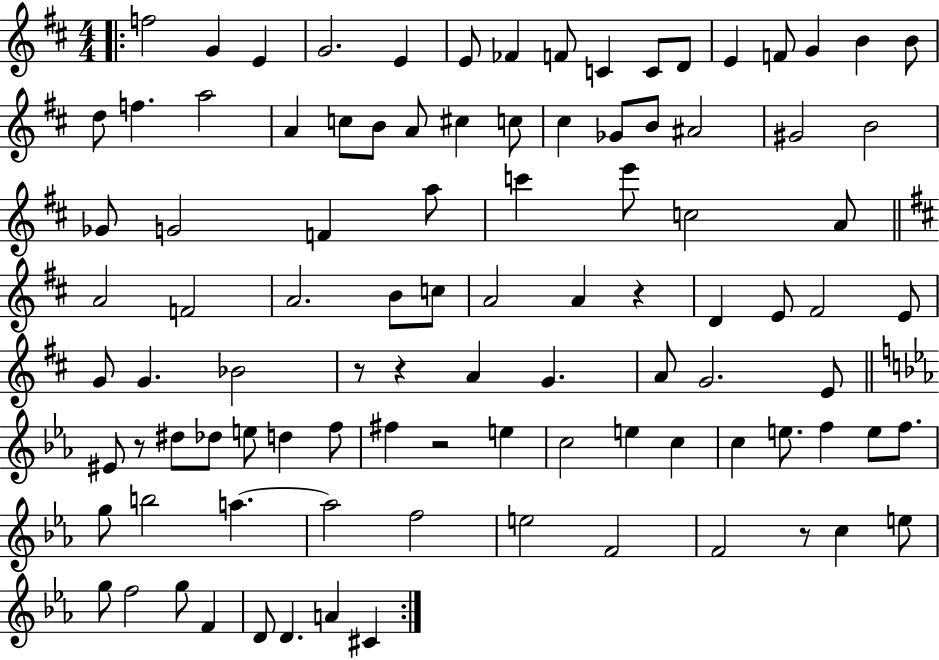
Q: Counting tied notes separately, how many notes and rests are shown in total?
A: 98